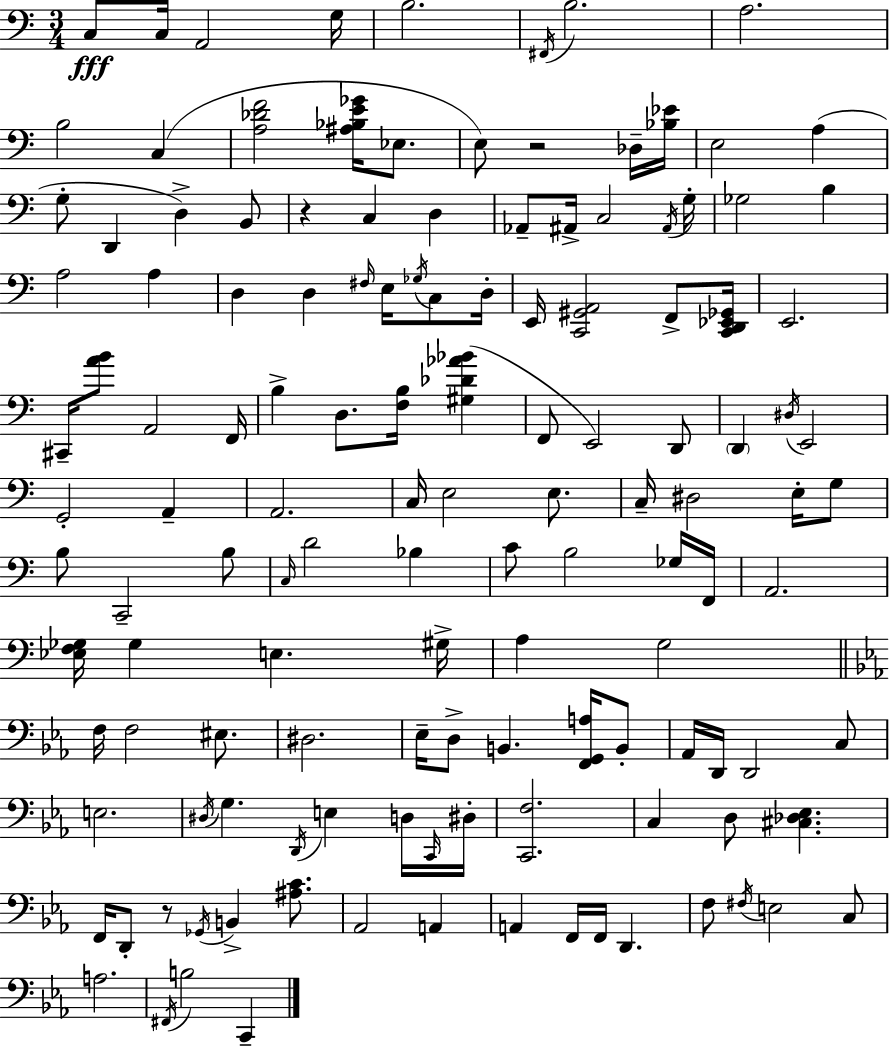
C3/e C3/s A2/h G3/s B3/h. {F#2/s} B3/h. A3/h. B3/h C3/q [A3,Db4,F4]/h [A#3,Bb3,E4,Gb4]/s Eb3/e. E3/e R/h Db3/s [Bb3,Eb4]/s E3/h A3/q G3/e D2/q D3/q B2/e R/q C3/q D3/q Ab2/e A#2/s C3/h {A#2/s} G3/s Gb3/h B3/q A3/h A3/q D3/q D3/q {F#3/s} E3/s {Gb3/s} C3/e D3/s E2/s [C2,G#2,A2]/h F2/e [C2,D2,Eb2,Gb2]/s E2/h. C#2/s [A4,B4]/e A2/h F2/s B3/q D3/e. [F3,B3]/s [G#3,Db4,Ab4,Bb4]/q F2/e E2/h D2/e D2/q {D#3/s} E2/h G2/h A2/q A2/h. C3/s E3/h E3/e. C3/s D#3/h E3/s G3/e B3/e C2/h B3/e {C3/s} D4/h Bb3/q C4/e B3/h Gb3/s F2/s A2/h. [Eb3,F3,Gb3]/s Gb3/q E3/q. G#3/s A3/q G3/h F3/s F3/h E#3/e. D#3/h. Eb3/s D3/e B2/q. [F2,G2,A3]/s B2/e Ab2/s D2/s D2/h C3/e E3/h. {D#3/s} G3/q. {D2/s} E3/q D3/s {C2/s} D#3/s [C2,F3]/h. C3/q D3/e [C#3,Db3,Eb3]/q. F2/s D2/e R/e {Gb2/s} B2/q [A#3,C4]/e. Ab2/h A2/q A2/q F2/s F2/s D2/q. F3/e {F#3/s} E3/h C3/e A3/h. {F#2/s} B3/h C2/q